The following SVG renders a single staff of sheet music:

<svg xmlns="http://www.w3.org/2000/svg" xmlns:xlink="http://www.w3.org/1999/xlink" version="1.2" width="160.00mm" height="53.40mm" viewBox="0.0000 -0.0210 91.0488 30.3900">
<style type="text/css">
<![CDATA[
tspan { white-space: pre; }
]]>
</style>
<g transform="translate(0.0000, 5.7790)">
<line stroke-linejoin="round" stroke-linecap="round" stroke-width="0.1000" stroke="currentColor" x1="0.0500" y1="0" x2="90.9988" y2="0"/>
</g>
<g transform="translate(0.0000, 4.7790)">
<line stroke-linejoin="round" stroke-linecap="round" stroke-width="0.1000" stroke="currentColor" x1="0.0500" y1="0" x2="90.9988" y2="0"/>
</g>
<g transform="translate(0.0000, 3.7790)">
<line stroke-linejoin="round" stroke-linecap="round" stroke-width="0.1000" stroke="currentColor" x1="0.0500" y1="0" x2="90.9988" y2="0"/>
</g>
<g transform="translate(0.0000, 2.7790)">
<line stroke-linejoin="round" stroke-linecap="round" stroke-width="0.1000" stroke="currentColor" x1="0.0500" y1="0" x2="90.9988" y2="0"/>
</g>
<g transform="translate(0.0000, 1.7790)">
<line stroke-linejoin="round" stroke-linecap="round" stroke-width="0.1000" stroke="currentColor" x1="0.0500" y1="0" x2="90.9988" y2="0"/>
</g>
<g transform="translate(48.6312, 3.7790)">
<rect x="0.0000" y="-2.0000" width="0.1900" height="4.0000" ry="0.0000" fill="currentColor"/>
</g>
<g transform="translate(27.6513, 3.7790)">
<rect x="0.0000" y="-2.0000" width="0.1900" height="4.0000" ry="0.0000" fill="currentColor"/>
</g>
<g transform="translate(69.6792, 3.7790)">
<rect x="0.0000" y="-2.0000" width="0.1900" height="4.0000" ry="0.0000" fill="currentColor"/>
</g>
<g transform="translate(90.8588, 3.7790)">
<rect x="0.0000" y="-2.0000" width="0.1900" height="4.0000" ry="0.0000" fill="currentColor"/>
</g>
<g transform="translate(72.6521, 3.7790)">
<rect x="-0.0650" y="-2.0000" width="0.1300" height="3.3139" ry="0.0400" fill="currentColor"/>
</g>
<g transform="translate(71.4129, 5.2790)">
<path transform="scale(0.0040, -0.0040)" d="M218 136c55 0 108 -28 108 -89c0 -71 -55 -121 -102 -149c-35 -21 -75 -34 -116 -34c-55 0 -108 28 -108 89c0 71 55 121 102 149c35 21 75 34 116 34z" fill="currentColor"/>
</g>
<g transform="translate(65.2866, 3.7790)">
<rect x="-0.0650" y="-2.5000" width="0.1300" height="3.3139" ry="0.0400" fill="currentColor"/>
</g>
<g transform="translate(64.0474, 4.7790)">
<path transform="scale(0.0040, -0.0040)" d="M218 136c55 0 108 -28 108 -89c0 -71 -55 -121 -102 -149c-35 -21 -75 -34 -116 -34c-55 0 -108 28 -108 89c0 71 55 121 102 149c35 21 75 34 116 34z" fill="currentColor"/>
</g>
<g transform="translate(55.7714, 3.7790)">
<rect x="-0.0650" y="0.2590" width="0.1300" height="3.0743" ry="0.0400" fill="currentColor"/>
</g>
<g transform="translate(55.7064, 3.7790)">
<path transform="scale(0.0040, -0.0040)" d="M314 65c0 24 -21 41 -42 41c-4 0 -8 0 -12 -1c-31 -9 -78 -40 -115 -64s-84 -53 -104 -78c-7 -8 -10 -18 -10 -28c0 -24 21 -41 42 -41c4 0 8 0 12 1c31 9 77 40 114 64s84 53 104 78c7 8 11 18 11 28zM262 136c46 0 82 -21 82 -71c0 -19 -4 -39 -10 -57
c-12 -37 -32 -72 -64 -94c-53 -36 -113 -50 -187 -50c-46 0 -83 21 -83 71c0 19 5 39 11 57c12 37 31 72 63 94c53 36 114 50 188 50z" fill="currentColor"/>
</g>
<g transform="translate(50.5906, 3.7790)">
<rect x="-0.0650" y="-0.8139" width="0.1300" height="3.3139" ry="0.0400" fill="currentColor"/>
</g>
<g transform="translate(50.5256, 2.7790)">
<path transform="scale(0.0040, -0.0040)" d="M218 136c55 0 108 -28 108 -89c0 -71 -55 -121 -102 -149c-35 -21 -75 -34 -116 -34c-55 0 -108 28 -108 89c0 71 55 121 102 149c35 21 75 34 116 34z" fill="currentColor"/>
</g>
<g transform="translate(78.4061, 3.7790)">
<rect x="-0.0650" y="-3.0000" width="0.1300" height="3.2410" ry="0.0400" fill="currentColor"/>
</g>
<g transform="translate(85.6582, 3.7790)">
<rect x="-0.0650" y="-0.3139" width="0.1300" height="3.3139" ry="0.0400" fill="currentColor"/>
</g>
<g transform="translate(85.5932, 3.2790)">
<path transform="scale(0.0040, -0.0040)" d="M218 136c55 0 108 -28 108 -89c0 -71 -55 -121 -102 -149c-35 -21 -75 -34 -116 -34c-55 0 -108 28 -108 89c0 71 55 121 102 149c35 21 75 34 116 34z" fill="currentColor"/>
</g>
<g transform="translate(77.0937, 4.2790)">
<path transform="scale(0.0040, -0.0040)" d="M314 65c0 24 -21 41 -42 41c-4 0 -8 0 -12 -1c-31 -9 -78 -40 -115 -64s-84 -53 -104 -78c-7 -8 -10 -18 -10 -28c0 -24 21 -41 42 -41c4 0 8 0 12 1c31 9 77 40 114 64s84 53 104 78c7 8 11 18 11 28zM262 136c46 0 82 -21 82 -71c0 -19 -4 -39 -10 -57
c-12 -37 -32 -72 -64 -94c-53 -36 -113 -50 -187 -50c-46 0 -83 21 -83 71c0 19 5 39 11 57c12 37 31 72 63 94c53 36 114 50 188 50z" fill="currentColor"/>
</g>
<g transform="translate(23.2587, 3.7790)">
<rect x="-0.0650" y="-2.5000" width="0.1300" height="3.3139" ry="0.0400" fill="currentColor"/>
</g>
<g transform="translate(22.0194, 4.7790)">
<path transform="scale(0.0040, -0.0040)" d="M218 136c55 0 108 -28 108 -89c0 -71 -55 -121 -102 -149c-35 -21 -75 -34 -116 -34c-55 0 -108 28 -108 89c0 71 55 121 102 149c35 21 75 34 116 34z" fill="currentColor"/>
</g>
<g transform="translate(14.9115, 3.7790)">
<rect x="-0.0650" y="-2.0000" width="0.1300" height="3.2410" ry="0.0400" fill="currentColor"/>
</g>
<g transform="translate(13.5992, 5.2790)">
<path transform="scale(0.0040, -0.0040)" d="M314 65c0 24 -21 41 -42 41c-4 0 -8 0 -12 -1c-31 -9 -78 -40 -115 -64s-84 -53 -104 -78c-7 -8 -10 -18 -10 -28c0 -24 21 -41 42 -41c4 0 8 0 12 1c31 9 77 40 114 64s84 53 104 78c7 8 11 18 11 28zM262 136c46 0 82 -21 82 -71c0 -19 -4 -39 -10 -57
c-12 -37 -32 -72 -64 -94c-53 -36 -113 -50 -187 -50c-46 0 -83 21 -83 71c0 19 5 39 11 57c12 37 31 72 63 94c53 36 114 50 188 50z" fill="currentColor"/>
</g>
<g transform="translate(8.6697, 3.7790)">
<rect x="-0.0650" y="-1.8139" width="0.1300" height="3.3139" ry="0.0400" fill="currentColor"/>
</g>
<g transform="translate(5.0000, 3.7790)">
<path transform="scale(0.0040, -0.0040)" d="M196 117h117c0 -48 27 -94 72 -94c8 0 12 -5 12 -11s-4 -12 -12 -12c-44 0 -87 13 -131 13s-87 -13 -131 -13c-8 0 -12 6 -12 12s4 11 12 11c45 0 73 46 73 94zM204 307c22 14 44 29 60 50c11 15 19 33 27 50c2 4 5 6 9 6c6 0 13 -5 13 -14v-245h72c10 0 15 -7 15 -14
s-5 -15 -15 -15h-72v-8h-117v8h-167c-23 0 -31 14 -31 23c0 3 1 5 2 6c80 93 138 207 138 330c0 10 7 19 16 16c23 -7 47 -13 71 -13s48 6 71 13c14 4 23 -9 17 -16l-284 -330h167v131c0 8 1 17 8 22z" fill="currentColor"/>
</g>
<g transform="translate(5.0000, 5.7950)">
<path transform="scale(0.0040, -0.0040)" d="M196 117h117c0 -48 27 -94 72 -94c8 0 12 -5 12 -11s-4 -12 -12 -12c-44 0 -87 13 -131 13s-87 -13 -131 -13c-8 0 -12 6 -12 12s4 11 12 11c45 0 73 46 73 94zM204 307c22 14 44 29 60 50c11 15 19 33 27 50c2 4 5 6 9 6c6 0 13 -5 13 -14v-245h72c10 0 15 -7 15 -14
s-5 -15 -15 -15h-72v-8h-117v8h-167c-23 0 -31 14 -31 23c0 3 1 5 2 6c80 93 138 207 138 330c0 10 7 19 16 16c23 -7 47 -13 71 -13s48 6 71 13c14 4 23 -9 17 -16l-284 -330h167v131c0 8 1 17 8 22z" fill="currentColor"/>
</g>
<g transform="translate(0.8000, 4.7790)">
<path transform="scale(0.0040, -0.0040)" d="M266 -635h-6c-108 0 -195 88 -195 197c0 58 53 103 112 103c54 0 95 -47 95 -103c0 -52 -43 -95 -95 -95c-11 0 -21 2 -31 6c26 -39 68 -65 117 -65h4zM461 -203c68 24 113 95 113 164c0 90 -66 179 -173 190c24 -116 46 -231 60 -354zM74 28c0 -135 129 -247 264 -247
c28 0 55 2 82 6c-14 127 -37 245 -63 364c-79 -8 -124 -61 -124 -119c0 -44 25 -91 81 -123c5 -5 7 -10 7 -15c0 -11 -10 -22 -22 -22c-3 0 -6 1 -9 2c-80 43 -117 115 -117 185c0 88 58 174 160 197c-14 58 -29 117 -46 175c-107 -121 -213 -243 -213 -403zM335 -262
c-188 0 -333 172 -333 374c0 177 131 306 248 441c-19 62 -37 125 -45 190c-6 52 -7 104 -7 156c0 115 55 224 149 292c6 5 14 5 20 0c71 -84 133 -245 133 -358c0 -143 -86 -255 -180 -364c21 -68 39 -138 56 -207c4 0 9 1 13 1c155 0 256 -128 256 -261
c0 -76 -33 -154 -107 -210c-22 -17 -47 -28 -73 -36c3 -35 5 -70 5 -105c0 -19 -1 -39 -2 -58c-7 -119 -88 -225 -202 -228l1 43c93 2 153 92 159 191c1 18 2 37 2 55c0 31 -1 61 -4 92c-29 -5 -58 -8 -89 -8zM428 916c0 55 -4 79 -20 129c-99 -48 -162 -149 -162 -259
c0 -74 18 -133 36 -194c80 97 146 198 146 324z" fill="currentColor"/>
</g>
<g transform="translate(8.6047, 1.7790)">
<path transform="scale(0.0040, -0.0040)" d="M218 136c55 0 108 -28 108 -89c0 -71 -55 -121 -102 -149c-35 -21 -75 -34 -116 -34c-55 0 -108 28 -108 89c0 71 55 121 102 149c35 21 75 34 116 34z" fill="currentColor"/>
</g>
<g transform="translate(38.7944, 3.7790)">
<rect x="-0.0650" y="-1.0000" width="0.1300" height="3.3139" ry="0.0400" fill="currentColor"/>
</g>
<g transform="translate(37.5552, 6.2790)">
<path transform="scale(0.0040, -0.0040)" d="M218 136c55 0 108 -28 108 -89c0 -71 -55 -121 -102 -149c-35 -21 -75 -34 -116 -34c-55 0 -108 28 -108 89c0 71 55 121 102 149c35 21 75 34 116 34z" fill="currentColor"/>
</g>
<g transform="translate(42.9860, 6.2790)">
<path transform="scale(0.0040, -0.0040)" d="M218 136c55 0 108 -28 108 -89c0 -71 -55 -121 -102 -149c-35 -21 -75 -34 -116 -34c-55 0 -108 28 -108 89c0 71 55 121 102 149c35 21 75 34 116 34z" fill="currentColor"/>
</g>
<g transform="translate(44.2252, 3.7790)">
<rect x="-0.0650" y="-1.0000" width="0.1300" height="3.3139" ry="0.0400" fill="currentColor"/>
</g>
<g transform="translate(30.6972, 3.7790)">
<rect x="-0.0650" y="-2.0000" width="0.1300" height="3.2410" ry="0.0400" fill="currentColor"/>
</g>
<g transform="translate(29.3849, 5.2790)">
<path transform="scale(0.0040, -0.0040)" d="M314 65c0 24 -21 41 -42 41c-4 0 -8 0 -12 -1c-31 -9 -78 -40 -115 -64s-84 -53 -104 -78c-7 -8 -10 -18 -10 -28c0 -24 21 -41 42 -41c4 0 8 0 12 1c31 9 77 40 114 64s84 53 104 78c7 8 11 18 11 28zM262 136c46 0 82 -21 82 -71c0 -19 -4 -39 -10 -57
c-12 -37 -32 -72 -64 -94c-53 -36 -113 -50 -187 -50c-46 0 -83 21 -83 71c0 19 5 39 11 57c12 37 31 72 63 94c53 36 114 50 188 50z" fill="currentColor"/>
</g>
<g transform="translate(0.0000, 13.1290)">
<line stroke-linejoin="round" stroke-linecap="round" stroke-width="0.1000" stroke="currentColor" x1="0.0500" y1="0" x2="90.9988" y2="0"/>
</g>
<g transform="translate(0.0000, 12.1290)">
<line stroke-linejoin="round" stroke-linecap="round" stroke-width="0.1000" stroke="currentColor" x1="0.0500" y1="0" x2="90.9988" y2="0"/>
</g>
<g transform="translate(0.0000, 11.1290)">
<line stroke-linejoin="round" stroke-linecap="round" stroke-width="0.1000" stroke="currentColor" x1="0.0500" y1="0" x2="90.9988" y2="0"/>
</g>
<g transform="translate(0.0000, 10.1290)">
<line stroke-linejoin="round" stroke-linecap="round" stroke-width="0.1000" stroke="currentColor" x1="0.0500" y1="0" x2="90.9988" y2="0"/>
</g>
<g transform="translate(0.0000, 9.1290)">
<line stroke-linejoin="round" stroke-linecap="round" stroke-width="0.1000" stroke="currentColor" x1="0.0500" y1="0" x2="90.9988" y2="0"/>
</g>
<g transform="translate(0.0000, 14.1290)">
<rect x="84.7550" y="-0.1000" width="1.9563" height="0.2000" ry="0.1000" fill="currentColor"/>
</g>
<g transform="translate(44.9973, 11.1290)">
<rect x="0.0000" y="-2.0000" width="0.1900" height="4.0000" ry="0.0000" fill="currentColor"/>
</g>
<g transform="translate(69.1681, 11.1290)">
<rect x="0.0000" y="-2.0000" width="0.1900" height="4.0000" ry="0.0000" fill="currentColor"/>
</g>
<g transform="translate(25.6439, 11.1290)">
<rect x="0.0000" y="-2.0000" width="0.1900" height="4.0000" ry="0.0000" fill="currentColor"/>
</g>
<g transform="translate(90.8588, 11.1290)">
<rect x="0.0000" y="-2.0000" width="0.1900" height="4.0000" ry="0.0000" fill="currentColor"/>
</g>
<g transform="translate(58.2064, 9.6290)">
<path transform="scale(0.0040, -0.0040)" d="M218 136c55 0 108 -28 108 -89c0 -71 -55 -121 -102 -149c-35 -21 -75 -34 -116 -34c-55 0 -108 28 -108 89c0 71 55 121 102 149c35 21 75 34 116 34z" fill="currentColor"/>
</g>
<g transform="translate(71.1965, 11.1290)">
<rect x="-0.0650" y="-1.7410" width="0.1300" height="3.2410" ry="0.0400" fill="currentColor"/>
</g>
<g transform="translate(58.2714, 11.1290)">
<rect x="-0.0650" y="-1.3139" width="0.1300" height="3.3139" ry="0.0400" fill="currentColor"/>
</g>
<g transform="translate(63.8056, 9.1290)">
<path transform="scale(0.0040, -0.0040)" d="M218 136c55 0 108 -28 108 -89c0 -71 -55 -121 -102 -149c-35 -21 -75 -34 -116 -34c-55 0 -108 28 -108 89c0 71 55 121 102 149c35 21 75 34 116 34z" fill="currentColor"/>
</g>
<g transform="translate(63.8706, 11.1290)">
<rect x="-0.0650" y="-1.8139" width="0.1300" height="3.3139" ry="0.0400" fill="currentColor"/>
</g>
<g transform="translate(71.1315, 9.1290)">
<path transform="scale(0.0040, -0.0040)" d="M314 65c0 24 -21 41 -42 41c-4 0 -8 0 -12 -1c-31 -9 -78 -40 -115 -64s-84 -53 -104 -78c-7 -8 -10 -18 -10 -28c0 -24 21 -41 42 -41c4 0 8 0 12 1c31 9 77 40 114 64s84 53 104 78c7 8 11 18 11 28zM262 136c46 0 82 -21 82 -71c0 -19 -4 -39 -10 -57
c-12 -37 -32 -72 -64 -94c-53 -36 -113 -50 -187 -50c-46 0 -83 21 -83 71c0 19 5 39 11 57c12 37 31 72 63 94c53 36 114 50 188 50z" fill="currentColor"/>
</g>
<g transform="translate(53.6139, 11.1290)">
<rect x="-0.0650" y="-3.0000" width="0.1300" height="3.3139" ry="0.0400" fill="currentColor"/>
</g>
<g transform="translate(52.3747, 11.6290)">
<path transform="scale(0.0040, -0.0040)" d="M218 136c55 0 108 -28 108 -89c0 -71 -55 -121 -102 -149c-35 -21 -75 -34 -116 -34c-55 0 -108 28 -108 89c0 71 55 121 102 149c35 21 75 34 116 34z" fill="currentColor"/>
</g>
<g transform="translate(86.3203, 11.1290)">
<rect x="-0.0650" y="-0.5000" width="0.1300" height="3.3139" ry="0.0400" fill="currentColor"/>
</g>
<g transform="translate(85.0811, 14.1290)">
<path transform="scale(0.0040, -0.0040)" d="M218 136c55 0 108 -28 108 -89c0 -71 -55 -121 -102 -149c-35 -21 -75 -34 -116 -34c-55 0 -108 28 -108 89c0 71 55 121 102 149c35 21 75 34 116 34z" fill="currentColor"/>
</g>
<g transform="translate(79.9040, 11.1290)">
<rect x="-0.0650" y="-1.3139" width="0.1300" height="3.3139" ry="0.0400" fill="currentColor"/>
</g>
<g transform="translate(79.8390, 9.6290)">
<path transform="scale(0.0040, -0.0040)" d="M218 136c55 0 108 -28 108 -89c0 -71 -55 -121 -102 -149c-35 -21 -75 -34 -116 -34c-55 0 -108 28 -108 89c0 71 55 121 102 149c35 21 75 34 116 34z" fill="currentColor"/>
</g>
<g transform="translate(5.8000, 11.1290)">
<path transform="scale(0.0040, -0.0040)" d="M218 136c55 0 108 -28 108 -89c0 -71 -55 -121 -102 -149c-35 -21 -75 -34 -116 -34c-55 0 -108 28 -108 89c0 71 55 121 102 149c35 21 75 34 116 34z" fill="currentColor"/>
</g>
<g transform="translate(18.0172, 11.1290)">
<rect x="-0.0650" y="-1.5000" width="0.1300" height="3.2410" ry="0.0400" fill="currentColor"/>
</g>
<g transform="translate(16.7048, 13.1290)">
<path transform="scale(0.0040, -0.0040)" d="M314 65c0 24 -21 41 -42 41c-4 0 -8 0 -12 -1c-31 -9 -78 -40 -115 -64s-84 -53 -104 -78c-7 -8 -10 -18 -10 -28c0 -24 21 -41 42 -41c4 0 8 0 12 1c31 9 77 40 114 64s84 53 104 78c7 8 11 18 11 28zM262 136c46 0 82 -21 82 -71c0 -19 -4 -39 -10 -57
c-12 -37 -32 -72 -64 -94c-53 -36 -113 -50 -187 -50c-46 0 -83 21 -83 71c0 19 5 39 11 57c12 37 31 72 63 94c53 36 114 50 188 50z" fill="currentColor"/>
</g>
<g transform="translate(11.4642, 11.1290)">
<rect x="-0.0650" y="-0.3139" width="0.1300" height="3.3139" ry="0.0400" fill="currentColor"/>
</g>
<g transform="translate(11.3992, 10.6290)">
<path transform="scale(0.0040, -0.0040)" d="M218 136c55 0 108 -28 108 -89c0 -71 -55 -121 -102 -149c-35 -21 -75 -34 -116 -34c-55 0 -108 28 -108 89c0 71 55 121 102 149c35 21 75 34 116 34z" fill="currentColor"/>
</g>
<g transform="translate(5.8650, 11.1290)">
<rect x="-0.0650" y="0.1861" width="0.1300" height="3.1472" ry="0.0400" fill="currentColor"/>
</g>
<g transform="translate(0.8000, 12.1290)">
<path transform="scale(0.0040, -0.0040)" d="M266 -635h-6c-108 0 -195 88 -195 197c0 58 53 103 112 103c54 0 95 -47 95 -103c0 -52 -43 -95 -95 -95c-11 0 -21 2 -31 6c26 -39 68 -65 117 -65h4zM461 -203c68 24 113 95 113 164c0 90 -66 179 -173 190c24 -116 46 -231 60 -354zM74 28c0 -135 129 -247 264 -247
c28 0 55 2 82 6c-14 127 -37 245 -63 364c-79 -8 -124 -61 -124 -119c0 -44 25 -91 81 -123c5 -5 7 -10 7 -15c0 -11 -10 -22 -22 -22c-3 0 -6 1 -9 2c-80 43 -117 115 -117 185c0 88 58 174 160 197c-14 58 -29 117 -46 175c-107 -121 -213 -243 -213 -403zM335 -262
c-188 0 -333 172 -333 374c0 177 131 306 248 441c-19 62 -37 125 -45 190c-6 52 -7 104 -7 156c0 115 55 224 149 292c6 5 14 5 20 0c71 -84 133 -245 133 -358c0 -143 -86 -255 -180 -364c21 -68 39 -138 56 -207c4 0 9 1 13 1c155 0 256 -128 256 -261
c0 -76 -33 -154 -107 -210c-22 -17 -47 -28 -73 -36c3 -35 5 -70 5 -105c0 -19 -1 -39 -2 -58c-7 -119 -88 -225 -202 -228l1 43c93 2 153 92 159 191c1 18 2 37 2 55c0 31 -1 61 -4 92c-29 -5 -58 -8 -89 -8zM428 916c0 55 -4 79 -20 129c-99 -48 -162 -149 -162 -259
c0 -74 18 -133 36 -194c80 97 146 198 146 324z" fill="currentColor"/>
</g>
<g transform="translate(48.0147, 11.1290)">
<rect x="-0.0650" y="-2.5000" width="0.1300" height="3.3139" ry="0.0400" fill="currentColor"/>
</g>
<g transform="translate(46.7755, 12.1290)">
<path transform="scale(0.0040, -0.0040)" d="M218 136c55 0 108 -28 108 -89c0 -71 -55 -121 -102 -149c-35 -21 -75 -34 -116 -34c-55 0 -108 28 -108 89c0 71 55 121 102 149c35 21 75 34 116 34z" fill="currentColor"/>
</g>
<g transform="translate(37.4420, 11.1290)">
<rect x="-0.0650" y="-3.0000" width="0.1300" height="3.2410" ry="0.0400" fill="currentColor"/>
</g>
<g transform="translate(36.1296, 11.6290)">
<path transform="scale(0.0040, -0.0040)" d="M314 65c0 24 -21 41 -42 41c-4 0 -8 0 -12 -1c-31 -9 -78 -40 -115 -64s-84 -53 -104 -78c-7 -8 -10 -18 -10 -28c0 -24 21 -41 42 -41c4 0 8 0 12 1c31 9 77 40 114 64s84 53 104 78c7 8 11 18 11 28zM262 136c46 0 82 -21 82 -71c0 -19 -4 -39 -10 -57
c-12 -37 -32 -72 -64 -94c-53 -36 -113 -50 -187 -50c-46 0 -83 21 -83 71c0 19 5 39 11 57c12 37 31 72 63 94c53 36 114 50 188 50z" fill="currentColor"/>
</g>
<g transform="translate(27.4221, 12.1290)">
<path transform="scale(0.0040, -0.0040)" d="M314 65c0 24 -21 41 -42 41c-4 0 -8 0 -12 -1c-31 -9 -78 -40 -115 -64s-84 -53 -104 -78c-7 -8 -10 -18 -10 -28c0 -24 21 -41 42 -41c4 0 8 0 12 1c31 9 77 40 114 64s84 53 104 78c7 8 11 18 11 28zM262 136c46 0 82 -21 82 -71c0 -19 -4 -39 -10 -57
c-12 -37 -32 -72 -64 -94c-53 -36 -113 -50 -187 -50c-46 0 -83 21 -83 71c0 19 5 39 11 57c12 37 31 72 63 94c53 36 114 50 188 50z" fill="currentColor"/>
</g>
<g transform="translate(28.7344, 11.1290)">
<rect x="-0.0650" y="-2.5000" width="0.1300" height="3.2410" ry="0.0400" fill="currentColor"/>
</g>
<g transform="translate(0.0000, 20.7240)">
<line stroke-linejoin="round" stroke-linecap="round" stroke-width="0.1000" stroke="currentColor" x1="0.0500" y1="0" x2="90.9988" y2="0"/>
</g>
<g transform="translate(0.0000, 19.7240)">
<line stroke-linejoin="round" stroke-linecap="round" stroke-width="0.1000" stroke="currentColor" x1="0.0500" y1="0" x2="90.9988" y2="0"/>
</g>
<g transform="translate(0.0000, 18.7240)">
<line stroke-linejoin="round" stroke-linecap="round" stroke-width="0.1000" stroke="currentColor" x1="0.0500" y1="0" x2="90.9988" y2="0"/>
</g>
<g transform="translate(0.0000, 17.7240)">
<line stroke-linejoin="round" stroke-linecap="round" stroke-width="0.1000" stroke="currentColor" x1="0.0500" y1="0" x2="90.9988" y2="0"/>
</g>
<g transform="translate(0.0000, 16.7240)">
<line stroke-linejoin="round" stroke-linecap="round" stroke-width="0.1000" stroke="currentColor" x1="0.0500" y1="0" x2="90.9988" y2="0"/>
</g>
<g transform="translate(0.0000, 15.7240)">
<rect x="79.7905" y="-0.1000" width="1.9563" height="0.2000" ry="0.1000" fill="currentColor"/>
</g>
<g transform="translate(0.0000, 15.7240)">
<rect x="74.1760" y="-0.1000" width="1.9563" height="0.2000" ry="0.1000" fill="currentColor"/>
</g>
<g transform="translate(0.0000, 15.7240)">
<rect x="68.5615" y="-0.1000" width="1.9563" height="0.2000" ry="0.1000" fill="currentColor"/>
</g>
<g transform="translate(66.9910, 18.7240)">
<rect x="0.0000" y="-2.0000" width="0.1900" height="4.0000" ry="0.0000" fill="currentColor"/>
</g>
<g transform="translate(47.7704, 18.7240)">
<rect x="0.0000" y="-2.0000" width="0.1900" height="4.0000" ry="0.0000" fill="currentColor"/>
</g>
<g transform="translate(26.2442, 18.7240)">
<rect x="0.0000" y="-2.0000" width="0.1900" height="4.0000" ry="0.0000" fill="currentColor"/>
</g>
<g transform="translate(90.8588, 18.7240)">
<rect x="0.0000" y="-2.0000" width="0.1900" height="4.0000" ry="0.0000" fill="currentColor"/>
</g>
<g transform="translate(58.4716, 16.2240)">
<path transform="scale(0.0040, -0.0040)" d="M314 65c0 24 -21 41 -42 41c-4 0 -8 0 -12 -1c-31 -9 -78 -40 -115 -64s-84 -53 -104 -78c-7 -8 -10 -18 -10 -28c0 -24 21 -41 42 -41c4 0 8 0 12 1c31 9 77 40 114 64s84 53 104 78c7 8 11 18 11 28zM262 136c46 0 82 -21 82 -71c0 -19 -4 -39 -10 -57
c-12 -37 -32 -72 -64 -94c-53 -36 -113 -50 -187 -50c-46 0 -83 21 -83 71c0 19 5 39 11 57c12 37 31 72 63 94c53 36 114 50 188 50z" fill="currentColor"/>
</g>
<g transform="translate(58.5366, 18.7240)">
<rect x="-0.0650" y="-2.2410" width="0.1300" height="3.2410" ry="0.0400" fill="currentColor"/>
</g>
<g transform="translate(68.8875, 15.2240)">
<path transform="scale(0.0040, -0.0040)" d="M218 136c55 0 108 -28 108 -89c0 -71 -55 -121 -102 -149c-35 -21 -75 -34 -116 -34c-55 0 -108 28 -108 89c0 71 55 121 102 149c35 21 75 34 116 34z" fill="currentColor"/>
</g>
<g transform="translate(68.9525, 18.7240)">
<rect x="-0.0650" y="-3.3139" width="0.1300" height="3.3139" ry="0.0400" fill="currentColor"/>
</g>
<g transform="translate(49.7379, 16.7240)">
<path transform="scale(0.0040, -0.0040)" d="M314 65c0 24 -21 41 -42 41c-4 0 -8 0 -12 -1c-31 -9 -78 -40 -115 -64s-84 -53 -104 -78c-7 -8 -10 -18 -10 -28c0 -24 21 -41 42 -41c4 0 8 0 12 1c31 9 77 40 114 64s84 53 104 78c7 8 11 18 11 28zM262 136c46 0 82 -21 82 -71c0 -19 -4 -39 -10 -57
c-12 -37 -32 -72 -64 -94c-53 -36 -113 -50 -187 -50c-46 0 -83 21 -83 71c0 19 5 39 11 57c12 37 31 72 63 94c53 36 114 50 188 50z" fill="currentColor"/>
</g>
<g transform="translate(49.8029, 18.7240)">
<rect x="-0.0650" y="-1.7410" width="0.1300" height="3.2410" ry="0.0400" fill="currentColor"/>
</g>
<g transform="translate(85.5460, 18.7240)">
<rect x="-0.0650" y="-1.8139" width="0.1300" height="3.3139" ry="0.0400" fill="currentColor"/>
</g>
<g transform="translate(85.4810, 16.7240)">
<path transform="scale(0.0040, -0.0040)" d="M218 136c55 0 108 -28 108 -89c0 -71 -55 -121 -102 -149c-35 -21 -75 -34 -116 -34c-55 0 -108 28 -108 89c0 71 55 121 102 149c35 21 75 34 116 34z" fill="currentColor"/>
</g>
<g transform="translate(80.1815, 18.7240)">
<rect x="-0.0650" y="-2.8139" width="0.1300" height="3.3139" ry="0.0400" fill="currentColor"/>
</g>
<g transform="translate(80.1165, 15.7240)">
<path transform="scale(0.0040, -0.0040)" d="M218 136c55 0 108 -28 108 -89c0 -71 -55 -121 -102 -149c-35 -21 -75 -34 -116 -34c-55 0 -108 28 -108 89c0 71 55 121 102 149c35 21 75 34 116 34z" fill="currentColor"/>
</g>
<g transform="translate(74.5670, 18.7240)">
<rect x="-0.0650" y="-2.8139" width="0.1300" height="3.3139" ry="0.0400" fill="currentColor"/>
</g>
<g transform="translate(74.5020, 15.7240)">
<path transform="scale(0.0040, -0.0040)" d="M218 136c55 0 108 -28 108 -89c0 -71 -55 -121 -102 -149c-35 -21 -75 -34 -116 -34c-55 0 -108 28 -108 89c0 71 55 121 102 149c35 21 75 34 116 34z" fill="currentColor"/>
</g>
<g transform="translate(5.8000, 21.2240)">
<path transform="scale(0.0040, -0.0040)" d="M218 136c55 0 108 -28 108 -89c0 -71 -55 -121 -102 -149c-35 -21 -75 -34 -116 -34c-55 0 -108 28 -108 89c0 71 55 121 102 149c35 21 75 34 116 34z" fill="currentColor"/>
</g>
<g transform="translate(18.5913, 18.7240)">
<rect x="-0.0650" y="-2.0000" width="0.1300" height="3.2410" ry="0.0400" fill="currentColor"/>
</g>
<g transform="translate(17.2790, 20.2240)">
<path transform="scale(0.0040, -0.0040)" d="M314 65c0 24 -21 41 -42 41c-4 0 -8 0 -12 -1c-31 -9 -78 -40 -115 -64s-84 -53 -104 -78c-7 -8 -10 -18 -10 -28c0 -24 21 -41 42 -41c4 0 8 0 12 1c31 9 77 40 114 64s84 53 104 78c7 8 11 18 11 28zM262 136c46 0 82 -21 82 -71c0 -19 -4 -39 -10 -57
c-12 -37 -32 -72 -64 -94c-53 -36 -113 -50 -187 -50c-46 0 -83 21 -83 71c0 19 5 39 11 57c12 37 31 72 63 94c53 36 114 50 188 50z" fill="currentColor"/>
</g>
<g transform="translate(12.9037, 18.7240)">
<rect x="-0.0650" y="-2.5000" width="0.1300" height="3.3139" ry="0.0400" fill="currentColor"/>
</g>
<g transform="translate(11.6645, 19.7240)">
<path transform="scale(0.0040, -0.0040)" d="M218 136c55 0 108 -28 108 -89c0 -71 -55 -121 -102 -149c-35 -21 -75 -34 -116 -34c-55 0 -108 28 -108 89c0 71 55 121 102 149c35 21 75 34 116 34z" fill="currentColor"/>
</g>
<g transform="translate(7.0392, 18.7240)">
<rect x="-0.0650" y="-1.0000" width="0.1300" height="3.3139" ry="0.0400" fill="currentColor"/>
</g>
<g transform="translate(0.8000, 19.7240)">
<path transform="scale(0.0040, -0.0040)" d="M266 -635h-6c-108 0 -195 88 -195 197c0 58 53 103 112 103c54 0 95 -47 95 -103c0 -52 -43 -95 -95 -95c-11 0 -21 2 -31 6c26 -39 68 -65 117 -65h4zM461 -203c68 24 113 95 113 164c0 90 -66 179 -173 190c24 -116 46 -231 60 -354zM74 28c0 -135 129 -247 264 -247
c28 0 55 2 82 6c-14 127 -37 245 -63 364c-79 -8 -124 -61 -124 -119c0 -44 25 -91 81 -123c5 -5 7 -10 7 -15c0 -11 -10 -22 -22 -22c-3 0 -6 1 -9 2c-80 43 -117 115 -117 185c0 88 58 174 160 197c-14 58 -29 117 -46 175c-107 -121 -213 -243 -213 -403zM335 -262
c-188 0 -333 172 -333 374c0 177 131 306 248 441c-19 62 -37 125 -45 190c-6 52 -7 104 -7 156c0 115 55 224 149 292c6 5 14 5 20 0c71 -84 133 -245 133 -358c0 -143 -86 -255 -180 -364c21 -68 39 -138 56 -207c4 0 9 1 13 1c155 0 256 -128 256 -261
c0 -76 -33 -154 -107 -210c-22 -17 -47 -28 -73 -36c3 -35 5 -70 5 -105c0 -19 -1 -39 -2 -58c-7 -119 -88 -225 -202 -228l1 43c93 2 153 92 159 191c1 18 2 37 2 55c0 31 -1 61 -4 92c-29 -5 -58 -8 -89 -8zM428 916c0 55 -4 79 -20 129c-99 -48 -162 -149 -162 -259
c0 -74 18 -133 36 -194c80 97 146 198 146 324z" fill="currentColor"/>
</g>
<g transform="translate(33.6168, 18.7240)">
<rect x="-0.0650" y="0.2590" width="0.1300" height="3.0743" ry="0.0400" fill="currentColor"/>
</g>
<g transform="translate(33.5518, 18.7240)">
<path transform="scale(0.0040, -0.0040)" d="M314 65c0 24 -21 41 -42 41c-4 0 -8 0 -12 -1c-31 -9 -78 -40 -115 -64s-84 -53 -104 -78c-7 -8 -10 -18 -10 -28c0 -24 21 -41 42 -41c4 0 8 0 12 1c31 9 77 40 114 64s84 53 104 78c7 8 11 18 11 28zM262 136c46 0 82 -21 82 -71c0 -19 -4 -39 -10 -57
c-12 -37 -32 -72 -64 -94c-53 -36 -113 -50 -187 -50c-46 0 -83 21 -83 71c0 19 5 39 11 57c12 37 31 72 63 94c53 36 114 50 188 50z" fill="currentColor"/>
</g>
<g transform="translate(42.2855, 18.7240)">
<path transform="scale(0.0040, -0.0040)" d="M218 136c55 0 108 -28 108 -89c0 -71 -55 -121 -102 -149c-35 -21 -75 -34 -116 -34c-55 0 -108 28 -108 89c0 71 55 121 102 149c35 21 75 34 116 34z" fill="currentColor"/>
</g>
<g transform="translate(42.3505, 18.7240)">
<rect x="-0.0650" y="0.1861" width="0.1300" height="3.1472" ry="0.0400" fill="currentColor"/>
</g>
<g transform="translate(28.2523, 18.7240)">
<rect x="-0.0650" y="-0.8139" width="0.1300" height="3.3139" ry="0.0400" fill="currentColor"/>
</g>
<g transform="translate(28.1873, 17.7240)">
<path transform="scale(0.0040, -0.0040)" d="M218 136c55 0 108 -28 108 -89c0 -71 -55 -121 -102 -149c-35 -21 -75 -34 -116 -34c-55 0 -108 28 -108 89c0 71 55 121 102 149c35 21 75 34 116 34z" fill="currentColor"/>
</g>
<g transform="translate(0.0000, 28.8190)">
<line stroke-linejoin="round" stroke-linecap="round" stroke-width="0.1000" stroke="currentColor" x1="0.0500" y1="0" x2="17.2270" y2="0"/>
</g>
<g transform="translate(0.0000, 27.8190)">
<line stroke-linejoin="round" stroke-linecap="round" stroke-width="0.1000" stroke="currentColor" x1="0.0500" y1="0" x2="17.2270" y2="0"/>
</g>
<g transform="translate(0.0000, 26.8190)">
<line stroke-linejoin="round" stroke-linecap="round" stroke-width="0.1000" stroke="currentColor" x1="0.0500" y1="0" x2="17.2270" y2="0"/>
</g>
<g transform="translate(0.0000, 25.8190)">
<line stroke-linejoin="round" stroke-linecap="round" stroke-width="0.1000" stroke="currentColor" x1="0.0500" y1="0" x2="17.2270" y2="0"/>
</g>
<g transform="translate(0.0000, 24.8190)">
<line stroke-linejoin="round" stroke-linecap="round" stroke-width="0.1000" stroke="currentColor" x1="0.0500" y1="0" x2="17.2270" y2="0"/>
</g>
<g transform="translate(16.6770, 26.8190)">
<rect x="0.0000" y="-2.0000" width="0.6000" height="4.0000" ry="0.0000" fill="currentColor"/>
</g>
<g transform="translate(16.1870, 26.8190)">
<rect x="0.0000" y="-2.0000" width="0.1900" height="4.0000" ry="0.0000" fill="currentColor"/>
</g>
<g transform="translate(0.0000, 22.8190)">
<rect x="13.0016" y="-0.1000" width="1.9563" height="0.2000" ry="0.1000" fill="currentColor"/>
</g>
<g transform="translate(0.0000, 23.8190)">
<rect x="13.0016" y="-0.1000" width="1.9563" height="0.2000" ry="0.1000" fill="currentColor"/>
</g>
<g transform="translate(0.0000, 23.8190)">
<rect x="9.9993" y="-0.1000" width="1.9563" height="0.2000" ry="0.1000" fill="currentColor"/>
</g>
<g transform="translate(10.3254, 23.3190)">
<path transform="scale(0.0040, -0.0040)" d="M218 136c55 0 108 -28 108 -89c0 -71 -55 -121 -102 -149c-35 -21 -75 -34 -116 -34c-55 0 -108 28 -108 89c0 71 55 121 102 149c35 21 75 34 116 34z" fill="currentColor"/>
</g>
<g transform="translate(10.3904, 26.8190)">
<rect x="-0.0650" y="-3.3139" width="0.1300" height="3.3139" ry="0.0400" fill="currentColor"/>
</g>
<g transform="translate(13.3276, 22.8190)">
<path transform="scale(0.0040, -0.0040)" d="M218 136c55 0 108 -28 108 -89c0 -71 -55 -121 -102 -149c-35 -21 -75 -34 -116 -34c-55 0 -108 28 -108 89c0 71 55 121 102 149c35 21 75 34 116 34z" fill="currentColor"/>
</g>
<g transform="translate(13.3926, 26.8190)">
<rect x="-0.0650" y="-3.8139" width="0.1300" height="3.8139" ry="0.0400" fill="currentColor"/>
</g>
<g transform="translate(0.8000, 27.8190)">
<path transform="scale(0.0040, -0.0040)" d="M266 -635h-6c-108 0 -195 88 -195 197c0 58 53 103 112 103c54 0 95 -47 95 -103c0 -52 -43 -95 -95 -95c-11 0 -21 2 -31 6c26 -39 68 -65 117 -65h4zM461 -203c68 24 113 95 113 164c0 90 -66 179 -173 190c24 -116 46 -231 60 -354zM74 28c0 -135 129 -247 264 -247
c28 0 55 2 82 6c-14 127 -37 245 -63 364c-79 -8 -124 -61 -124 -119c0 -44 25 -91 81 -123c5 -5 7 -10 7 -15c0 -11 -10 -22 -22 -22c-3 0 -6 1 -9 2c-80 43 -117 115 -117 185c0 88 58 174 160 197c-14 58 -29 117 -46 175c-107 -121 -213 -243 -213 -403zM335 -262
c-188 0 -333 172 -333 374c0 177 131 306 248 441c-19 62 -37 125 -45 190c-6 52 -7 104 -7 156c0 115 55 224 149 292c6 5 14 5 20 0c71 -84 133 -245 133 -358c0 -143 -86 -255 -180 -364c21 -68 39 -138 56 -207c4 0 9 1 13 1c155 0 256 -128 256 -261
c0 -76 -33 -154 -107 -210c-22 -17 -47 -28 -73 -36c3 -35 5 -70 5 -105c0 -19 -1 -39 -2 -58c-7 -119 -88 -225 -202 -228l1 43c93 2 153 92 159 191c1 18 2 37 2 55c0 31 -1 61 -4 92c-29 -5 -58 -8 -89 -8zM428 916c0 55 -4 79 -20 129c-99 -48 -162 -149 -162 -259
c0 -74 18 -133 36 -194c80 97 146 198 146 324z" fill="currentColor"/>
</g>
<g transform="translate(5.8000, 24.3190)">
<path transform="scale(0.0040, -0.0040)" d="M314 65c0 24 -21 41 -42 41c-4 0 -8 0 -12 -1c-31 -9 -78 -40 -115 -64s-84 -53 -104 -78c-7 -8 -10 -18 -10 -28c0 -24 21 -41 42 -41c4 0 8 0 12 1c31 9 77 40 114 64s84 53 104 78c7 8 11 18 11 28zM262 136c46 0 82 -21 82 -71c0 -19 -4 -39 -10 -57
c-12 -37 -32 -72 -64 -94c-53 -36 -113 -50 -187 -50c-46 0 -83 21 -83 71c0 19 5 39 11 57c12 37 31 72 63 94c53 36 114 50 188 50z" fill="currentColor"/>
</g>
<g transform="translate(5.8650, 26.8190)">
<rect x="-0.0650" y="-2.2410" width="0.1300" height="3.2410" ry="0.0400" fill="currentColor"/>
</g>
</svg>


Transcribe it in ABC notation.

X:1
T:
M:4/4
L:1/8
K:C
f2 F4 G2 | F4 D2 D2 | d2 B4 G2 | F2 A4 c2 |
B2 c2 E4 | G4 A4 | G2 A2 e2 f2 | f4 e2 C2 |
D2 G2 F4 | d2 B4 B2 | f4 g4 | b2 a2 a2 f2 |
g4 b2 c'2 |]